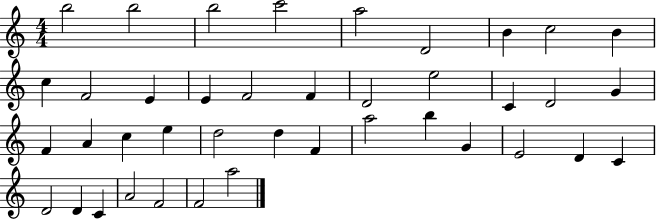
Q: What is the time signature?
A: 4/4